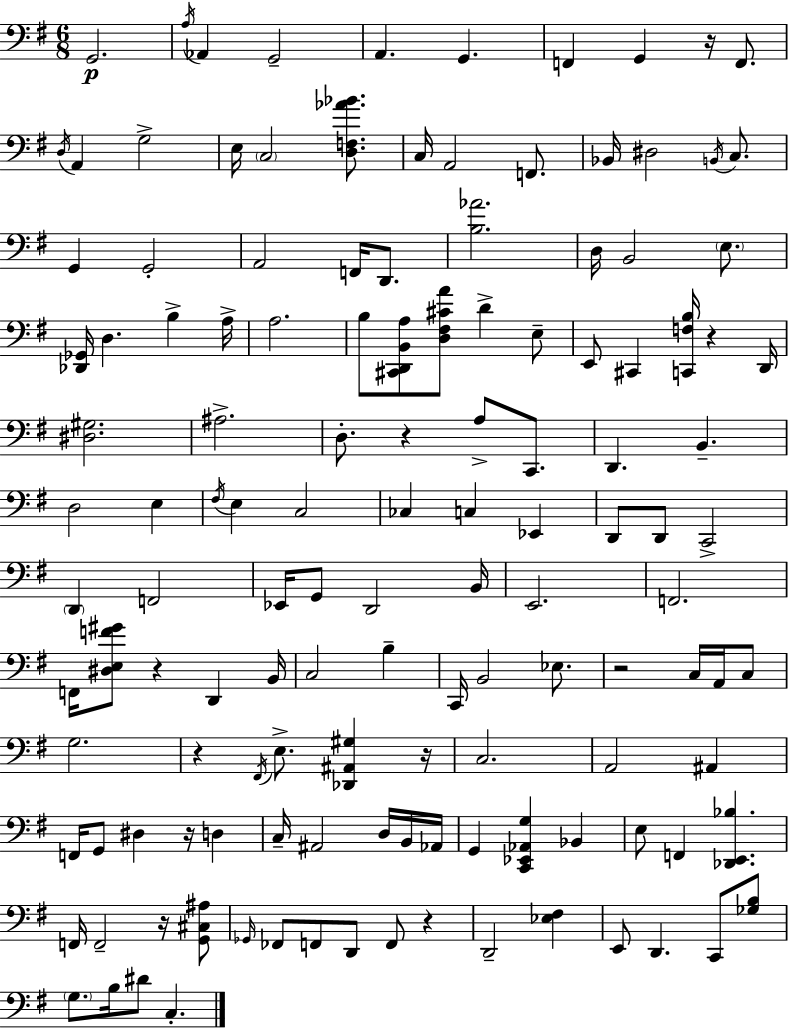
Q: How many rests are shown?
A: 10